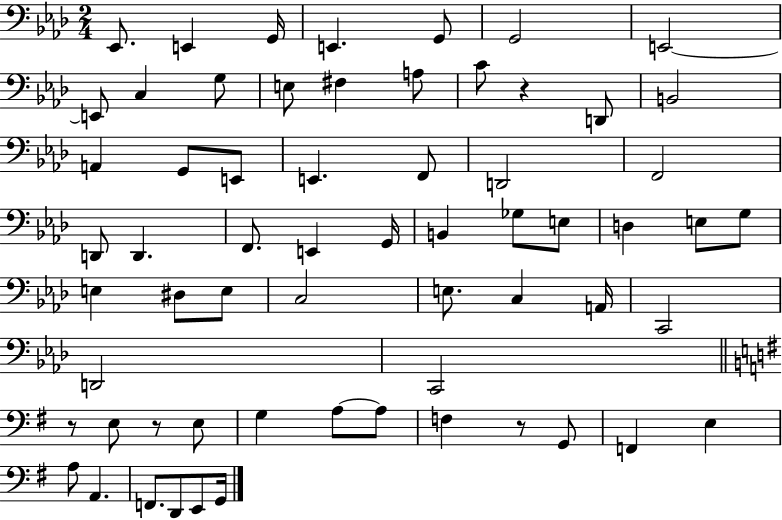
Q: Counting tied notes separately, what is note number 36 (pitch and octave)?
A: D#3